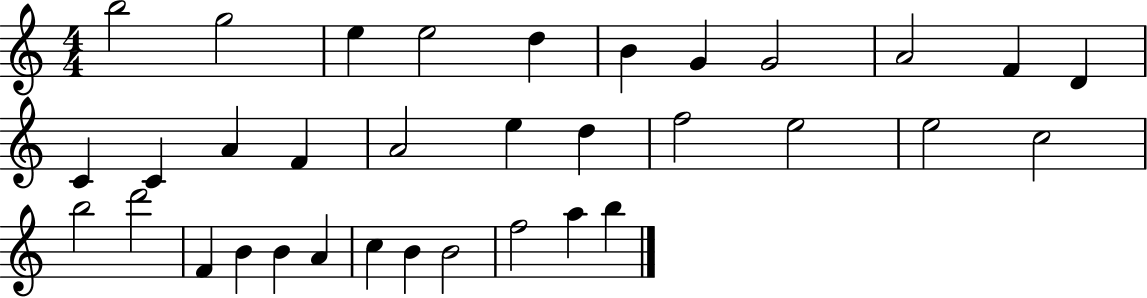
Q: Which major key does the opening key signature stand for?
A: C major